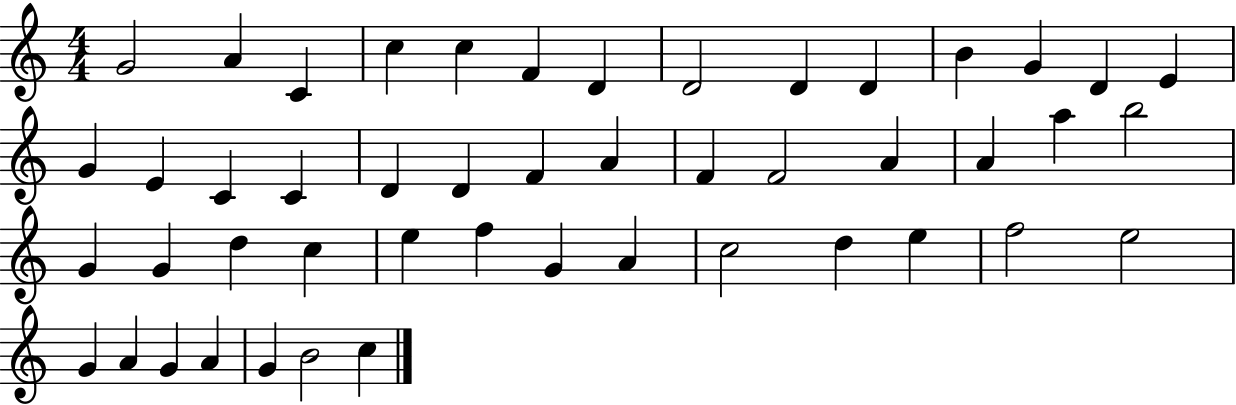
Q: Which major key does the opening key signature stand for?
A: C major